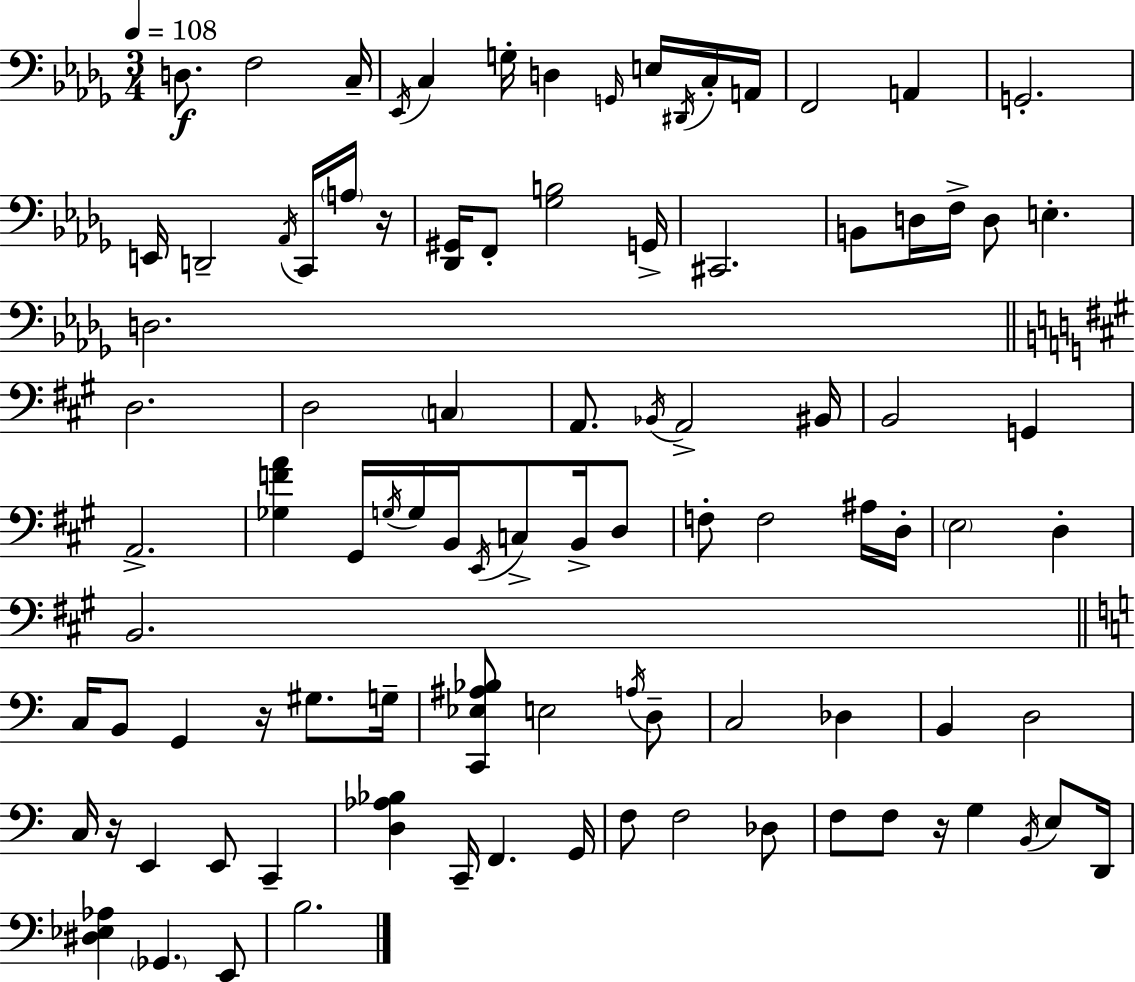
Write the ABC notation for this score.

X:1
T:
M:3/4
L:1/8
Q:1/4=108
K:Bbm clef=bass
!f!=D,3/2 F,4 !tenuto!C,/2 | {/E,,/2} C,2 .=G,/2 =D,2 {=G,,/2} =E,/2 {/^D,,/2} .C,/2 =A,,/2 | F,,4 =A,,2 | .=G,,6 |
=E,,/2 !tenuto!=D,,4 {/A,,/2} C,,/2 =A,/2 z/2 | [D,,^G,,]/2 .F,, [_G,=B,]4 !accent!=G,,/2 | ^C,,6 | =B,, =D,/2 !accent!F,/2 =D, .=E,3 |
=D,6 ||
K:A clef=bass
D,6 | D,4 =C,2 | A,,3/2 {/_B,,/2} !accent!A,,4 ^B,,/2 | B,,4 =G,,2 |
!accent!A,,6 | [_G,=FA]2 ^G,,/2 {/=G,/2} =G,/2 B,,/2 {/E,,/2} !accent!=C, !accent!B,,/2 D, | .=F, =F,4 ^A,/2 .D,/2 | E,4 .D,2 |
B,,6 ||
K:Am clef=bass
C,/2 B,, G,,2 z/2 ^G,3/2 !tenuto!=G,/2 | [C,,_E,^A,_B,] =E,4 {/=A,/2} !tenuto!D, | C,4 _D,2 | B,,2 D,4 |
C,/2 z/2 E,,2 E,, !tenuto!C,,2 | [D,_A,_B,]2 !tenuto!C,,/2 F,,3 G,,/2 | F, F,4 _D, | F, F, z/2 G,2 {/B,,/2} E, D,,/2 |
[^D,_E,_A,]2 _G,,3 =E,, | B,6 |]